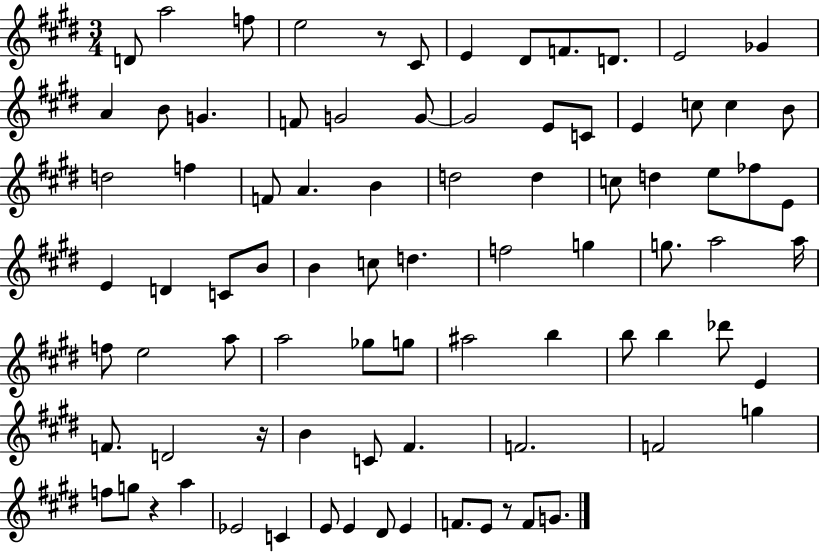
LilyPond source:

{
  \clef treble
  \numericTimeSignature
  \time 3/4
  \key e \major
  d'8 a''2 f''8 | e''2 r8 cis'8 | e'4 dis'8 f'8. d'8. | e'2 ges'4 | \break a'4 b'8 g'4. | f'8 g'2 g'8~ | g'2 e'8 c'8 | e'4 c''8 c''4 b'8 | \break d''2 f''4 | f'8 a'4. b'4 | d''2 d''4 | c''8 d''4 e''8 fes''8 e'8 | \break e'4 d'4 c'8 b'8 | b'4 c''8 d''4. | f''2 g''4 | g''8. a''2 a''16 | \break f''8 e''2 a''8 | a''2 ges''8 g''8 | ais''2 b''4 | b''8 b''4 des'''8 e'4 | \break f'8. d'2 r16 | b'4 c'8 fis'4. | f'2. | f'2 g''4 | \break f''8 g''8 r4 a''4 | ees'2 c'4 | e'8 e'4 dis'8 e'4 | f'8. e'8 r8 f'8 g'8. | \break \bar "|."
}